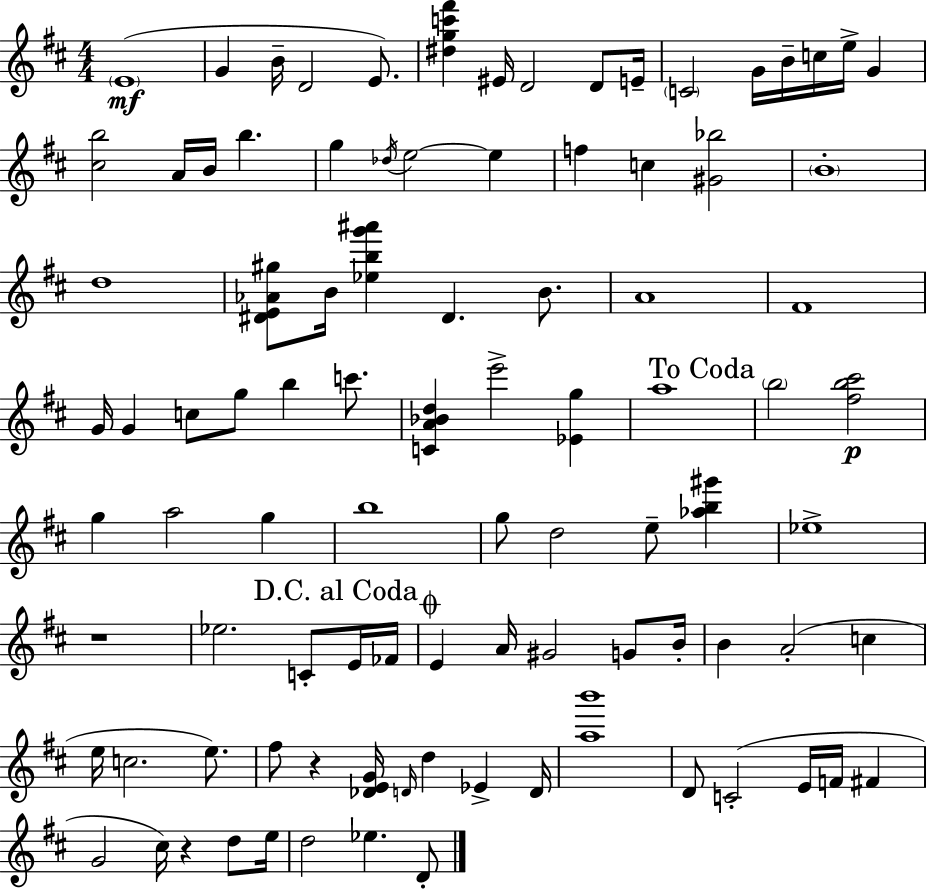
E4/w G4/q B4/s D4/h E4/e. [D#5,G5,C6,F#6]/q E#4/s D4/h D4/e E4/s C4/h G4/s B4/s C5/s E5/s G4/q [C#5,B5]/h A4/s B4/s B5/q. G5/q {Db5/s} E5/h E5/q F5/q C5/q [G#4,Bb5]/h B4/w D5/w [D#4,E4,Ab4,G#5]/e B4/s [Eb5,B5,G6,A#6]/q D#4/q. B4/e. A4/w F#4/w G4/s G4/q C5/e G5/e B5/q C6/e. [C4,A4,Bb4,D5]/q E6/h [Eb4,G5]/q A5/w B5/h [F#5,B5,C#6]/h G5/q A5/h G5/q B5/w G5/e D5/h E5/e [Ab5,B5,G#6]/q Eb5/w R/w Eb5/h. C4/e E4/s Fb4/s E4/q A4/s G#4/h G4/e B4/s B4/q A4/h C5/q E5/s C5/h. E5/e. F#5/e R/q [Db4,E4,G4]/s {D4/s} D5/q Eb4/q D4/s [A5,B6]/w D4/e C4/h E4/s F4/s F#4/q G4/h C#5/s R/q D5/e E5/s D5/h Eb5/q. D4/e